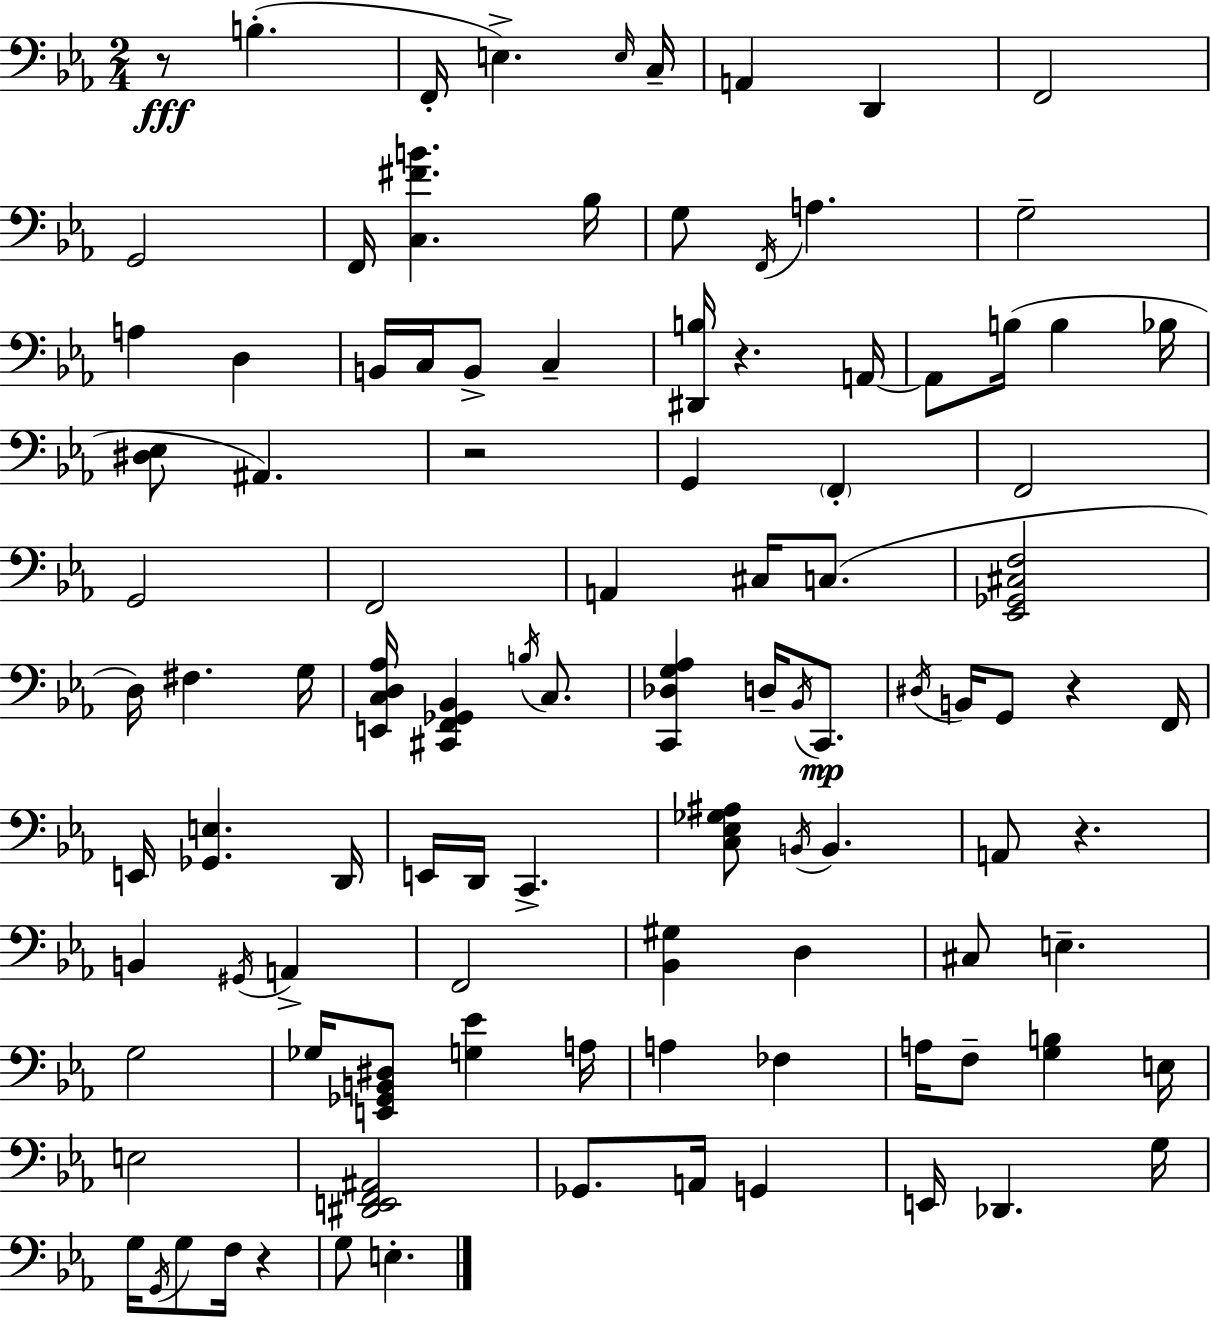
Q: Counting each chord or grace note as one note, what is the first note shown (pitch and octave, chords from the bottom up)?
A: B3